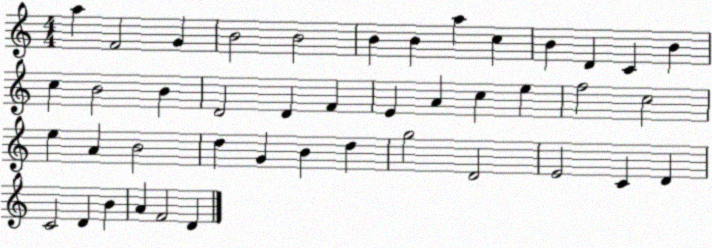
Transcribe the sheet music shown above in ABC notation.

X:1
T:
M:4/4
L:1/8
K:C
a2 F4 G2 | B4 B4 | B2 B2 a2 c2 | B2 D2 C2 B2 |
c2 B4 B2 | D4 D2 F2 | E2 A2 c2 e2 | f4 c4 |
e2 A2 B4 | d2 G2 B2 d2 | g4 D4 | E4 C2 D2 |
C4 D2 B2 | A2 F4 D2 |]